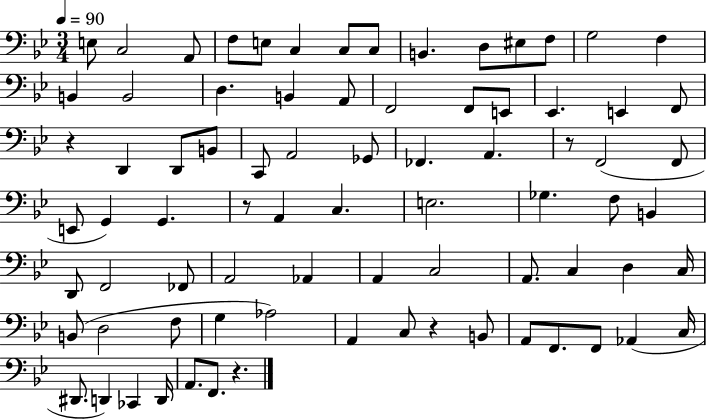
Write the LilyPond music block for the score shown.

{
  \clef bass
  \numericTimeSignature
  \time 3/4
  \key bes \major
  \tempo 4 = 90
  e8 c2 a,8 | f8 e8 c4 c8 c8 | b,4. d8 eis8 f8 | g2 f4 | \break b,4 b,2 | d4. b,4 a,8 | f,2 f,8 e,8 | ees,4. e,4 f,8 | \break r4 d,4 d,8 b,8 | c,8 a,2 ges,8 | fes,4. a,4. | r8 f,2( f,8 | \break e,8 g,4) g,4. | r8 a,4 c4. | e2. | ges4. f8 b,4 | \break d,8 f,2 fes,8 | a,2 aes,4 | a,4 c2 | a,8. c4 d4 c16 | \break b,8( d2 f8 | g4 aes2) | a,4 c8 r4 b,8 | a,8 f,8. f,8 aes,4( c16 | \break dis,8. d,4) ces,4 d,16 | a,8. f,8. r4. | \bar "|."
}